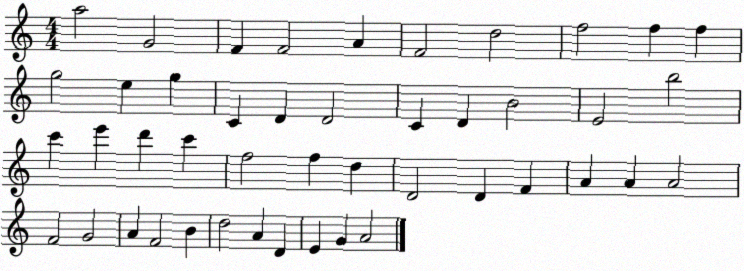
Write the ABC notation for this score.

X:1
T:
M:4/4
L:1/8
K:C
a4 G4 | F2 F4 A2 | F4 d4 | f4 f2 f2 |
g4 e2 g2 | C2 D2 D4 | C2 D2 B4 | E4 b4 |
c'2 e'2 d'2 c'2 | f4 f2 d2 | D4 D2 F2 | A2 A2 A4 |
F4 G4 | A2 F4 B2 | d4 A2 D2 | E2 G2 A4 |]